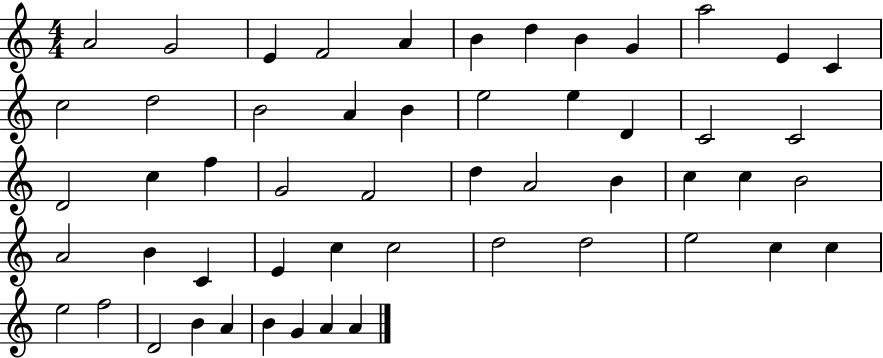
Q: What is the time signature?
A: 4/4